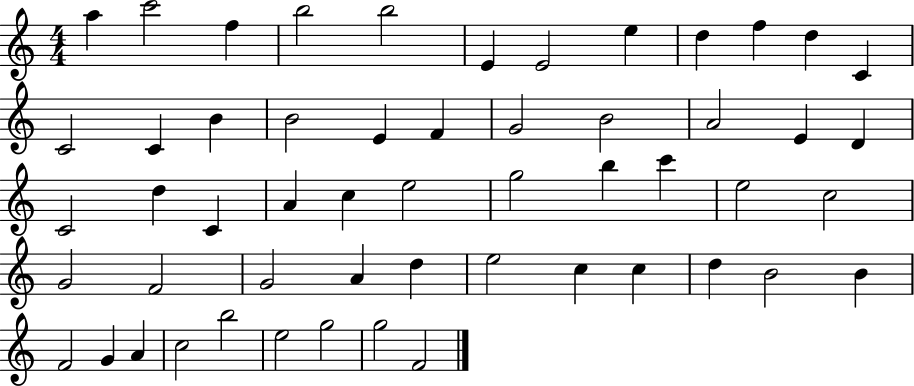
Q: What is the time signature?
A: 4/4